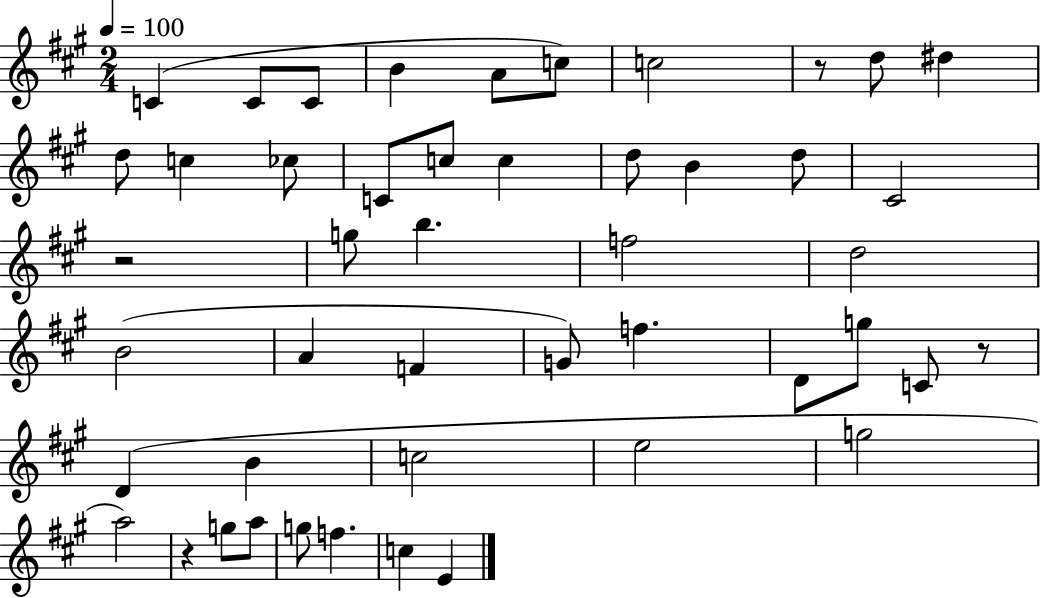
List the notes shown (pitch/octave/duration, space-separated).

C4/q C4/e C4/e B4/q A4/e C5/e C5/h R/e D5/e D#5/q D5/e C5/q Cb5/e C4/e C5/e C5/q D5/e B4/q D5/e C#4/h R/h G5/e B5/q. F5/h D5/h B4/h A4/q F4/q G4/e F5/q. D4/e G5/e C4/e R/e D4/q B4/q C5/h E5/h G5/h A5/h R/q G5/e A5/e G5/e F5/q. C5/q E4/q